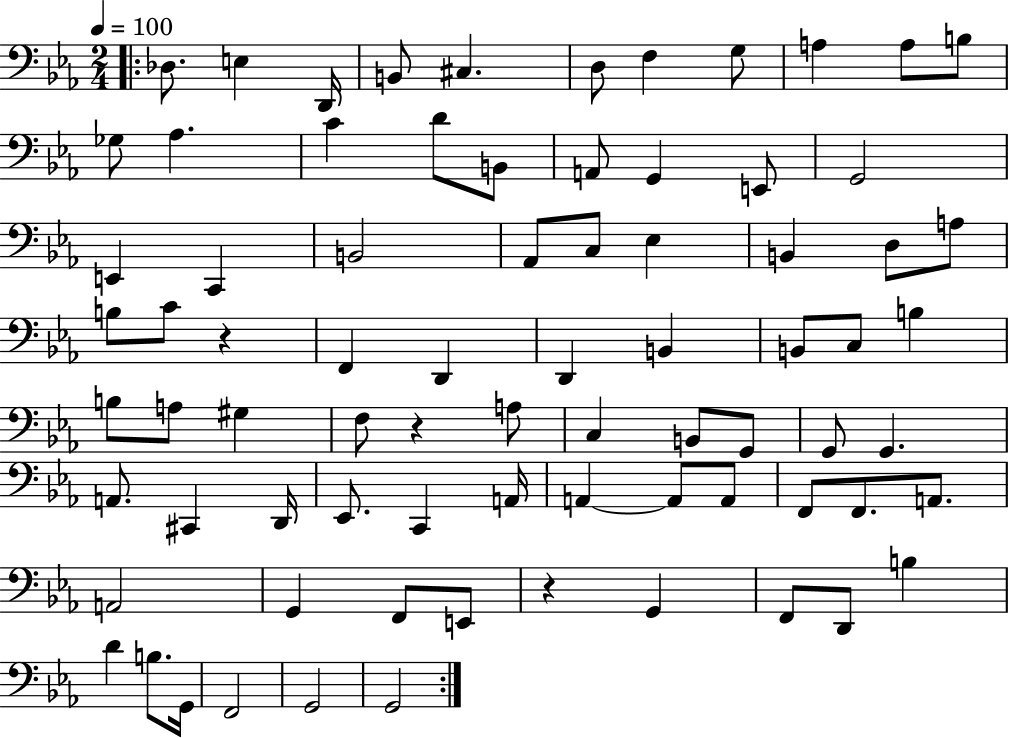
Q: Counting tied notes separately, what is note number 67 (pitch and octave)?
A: D2